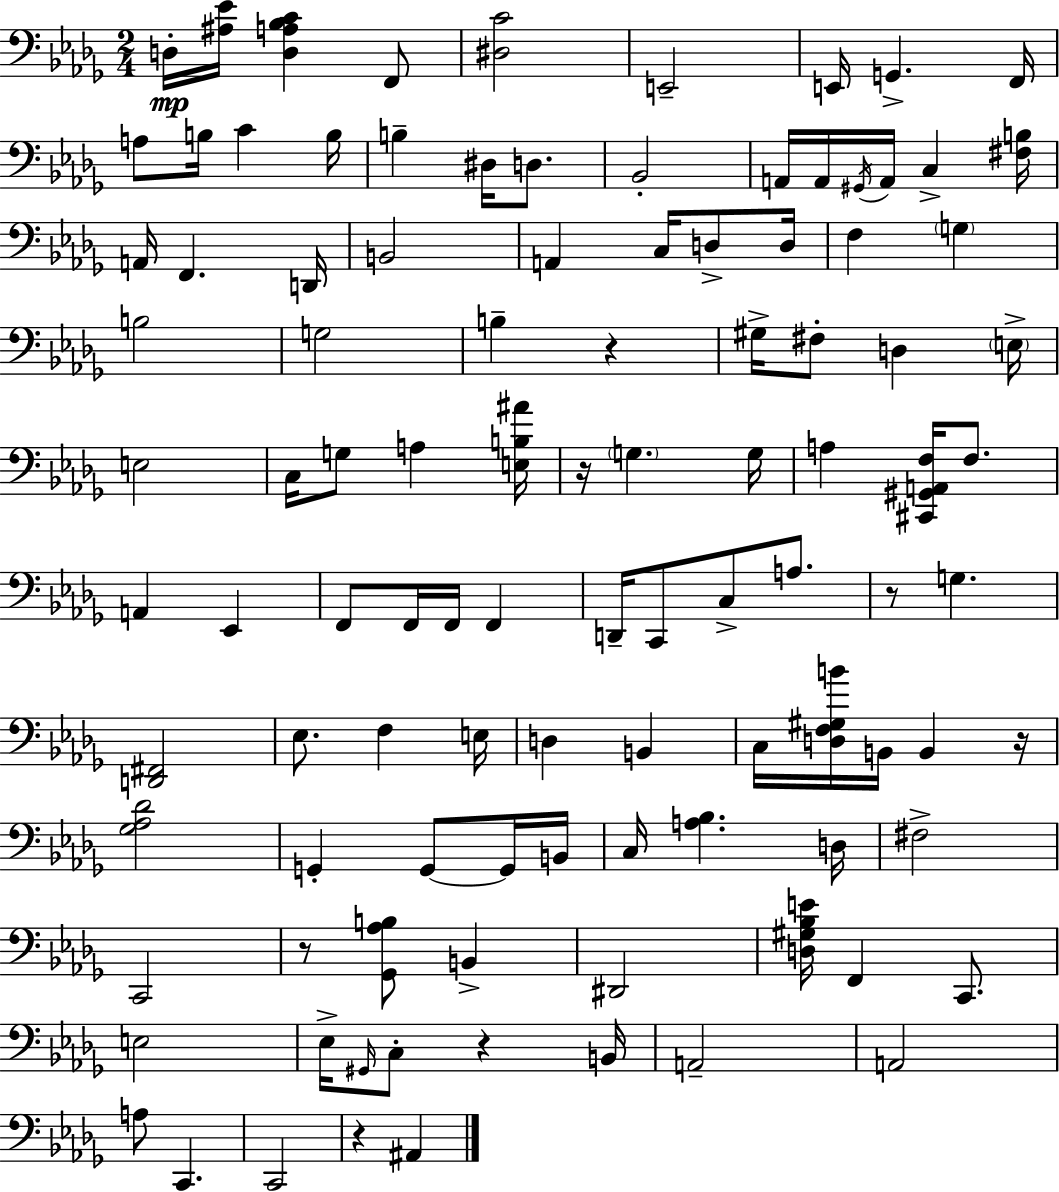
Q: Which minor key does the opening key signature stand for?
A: Bb minor